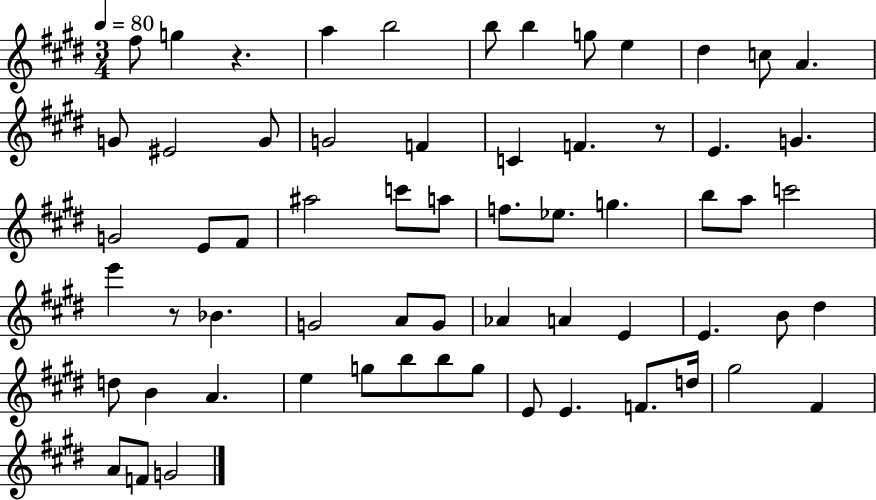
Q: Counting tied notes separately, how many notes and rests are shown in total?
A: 63